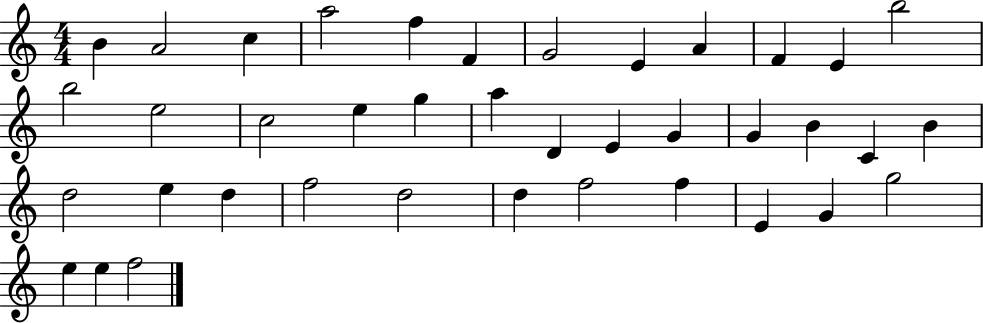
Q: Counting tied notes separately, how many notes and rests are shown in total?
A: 39